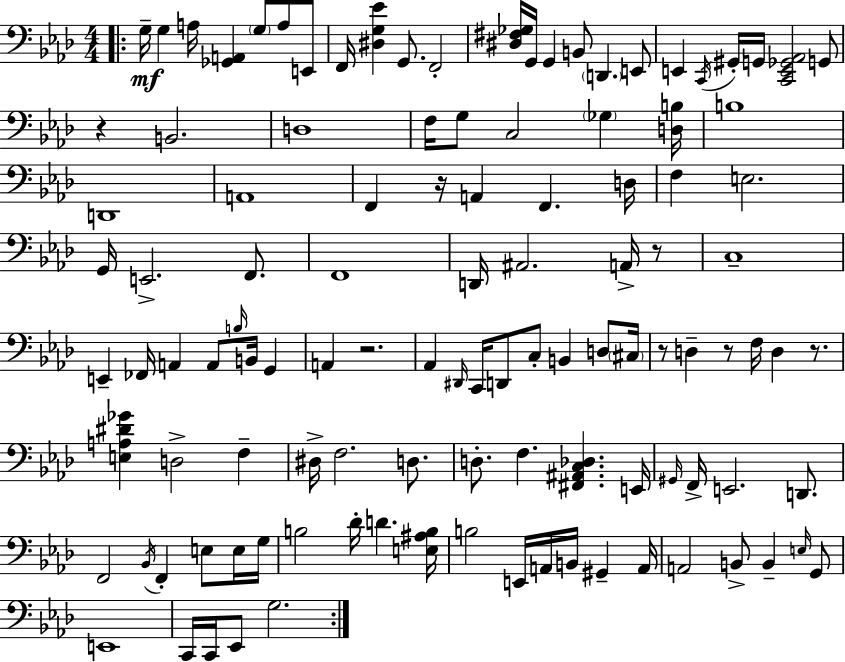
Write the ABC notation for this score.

X:1
T:
M:4/4
L:1/8
K:Fm clef=bass
|: !mf!!tenuto!G,/2 G,2 =A,/2 [_G,,=A,,]2 =G, =A, =E,, | F,,/2 [^D,G,E]2 G,,3/2 .F,,4 | [^D,^F,_G,]/2 =G,,/2 =G,,2 =B,, =D,,3 =E,, | =E,,2 {/C,,/2} .^G,,/2 =G,,/2 [C,,=E,,_G,,A,,]4 =G,, |
z2 =B,,6 | =D,8 | F,/2 G, C,4 _G,2 [=D,=B,]/2 | =B,8 |
=D,,8 | =A,,8 | F,,2 z/2 =A,,2 F,,3 =D,/2 | F,2 =E,6 |
G,,/2 !accent!=E,,6 F,,3/2 | F,,8 | =D,,/2 ^A,,6 !accent!=A,,/2 z | !tenuto!C,8 |
!tenuto!=E,,2 _F,,/2 =A,,2 =A,, {=B,/2} =B,,/2 G,,2 | =A,,2 z6 | A,,2 {^D,,/2} C,,/2 =D,, .C, =B,,2 =D, ^C,/2 | z !tenuto!=D,2 z F,/2 =D,2 z3/2 |
[=E,=A,^D_G]2 !accent!=D,4 !tenuto!F,2 | !accent!^D,/2 F,6 =D,3/2 | .=D,3/2 F,3 [^F,,^A,,C,_D,]3 =E,,/2 | {^G,,/2} !accent!F,,/2 =E,,6 =D,,3/2 |
F,,4 {/B,,/2} .F,,2 =E, =E,/2 G,/2 | =B,4 .D/2 =D3 [=E,^A,=B,]/2 | =B,4 =E,,/2 =A,,/2 =B,,/2 !tenuto!^G,,2 =A,,/2 | =A,,4 !accent!=B,, !tenuto!=B,,2 {=E,/2} G,, |
=E,,8 | C,,/2 C,,/2 E,, G,6 :|